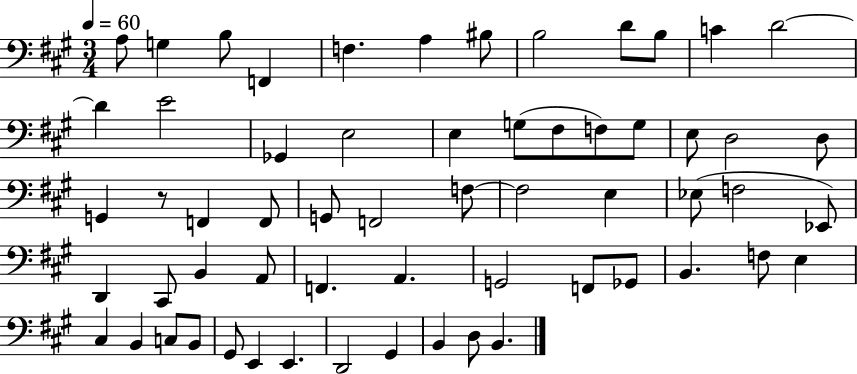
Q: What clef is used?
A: bass